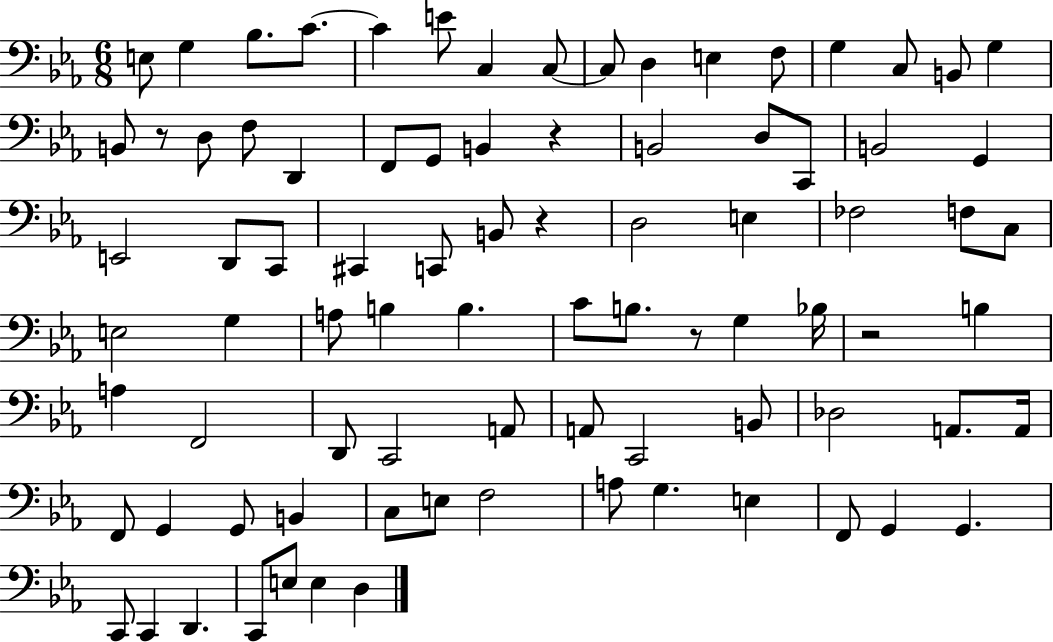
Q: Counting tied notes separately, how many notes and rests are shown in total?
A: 85